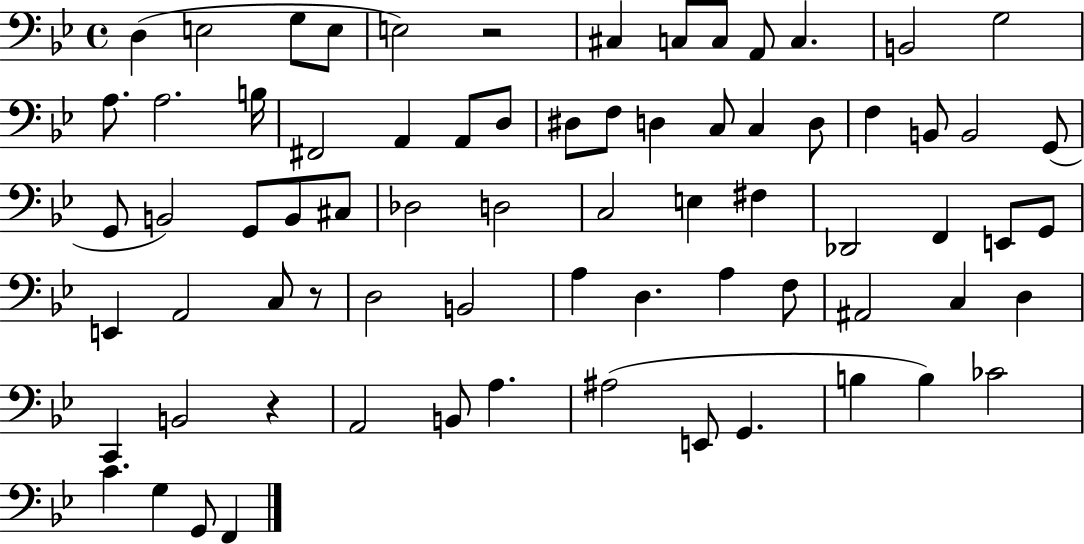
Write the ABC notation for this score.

X:1
T:
M:C
L:1/8
K:Bb clef=bass
(D,2 =E,4 G, =E, | =E,4) z4 | ^C,2 =C, =C, A,, =C,3 | =B,,4 G,4 |
A,3/2 A,6 =B,/2 | ^F,,4 A,,2 A,, D, | ^D, F, =D,2 C, C,2 =D, | F,2 =B,, =B,,4 (G,, |
G,, =B,,4) G,, =B,, ^C, | _D,4 =D,4 | C,4 =E,2 ^F,2 | _D,,4 F,,2 =E,, G,, |
=E,,2 A,,4 C, z | D,4 =B,,4 | A,2 D,3 A,2 F, | ^A,,4 C,2 D,2 |
C,,2 =B,,4 z2 | A,,4 =B,, A,3 | (^A,4 =E,, G,,3 | =B,2 =B,2) _C4 |
C3 G,2 G,, F,,2 |]